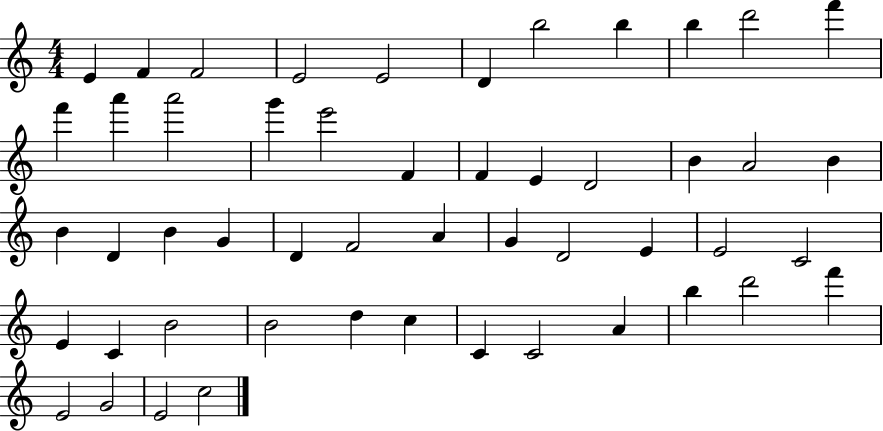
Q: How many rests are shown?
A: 0